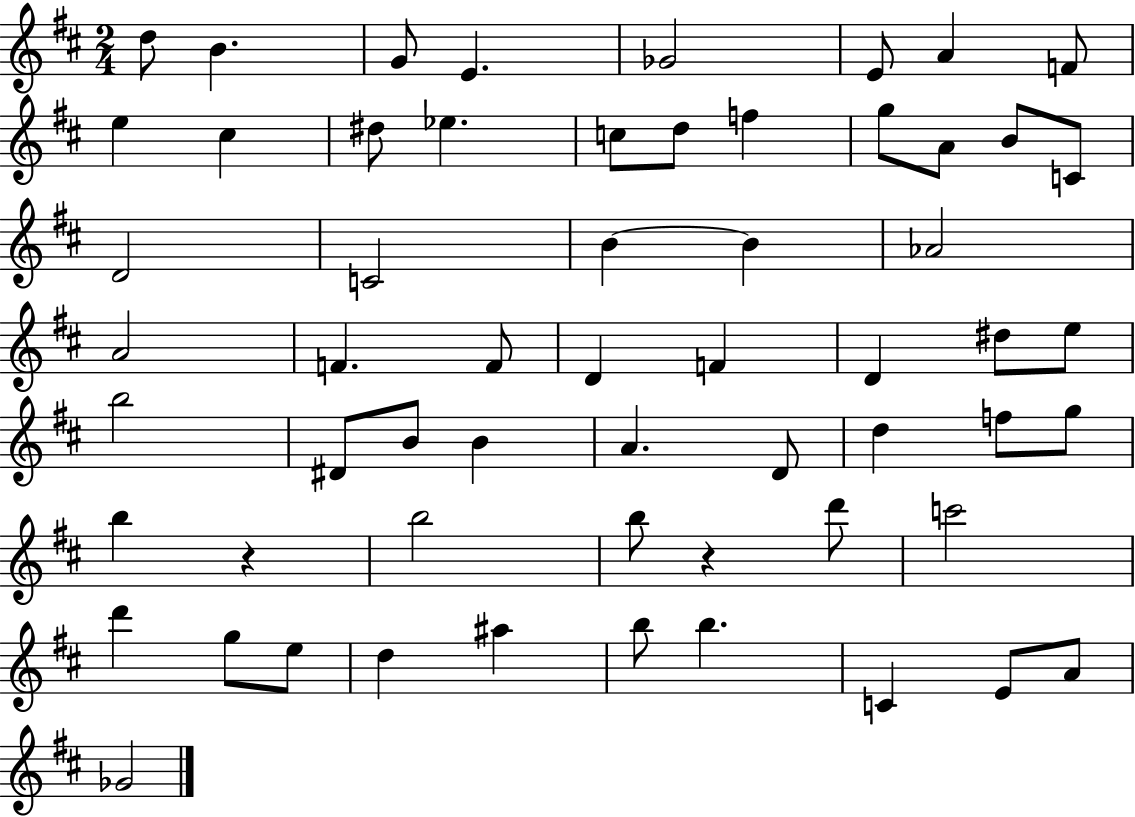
{
  \clef treble
  \numericTimeSignature
  \time 2/4
  \key d \major
  d''8 b'4. | g'8 e'4. | ges'2 | e'8 a'4 f'8 | \break e''4 cis''4 | dis''8 ees''4. | c''8 d''8 f''4 | g''8 a'8 b'8 c'8 | \break d'2 | c'2 | b'4~ b'4 | aes'2 | \break a'2 | f'4. f'8 | d'4 f'4 | d'4 dis''8 e''8 | \break b''2 | dis'8 b'8 b'4 | a'4. d'8 | d''4 f''8 g''8 | \break b''4 r4 | b''2 | b''8 r4 d'''8 | c'''2 | \break d'''4 g''8 e''8 | d''4 ais''4 | b''8 b''4. | c'4 e'8 a'8 | \break ges'2 | \bar "|."
}